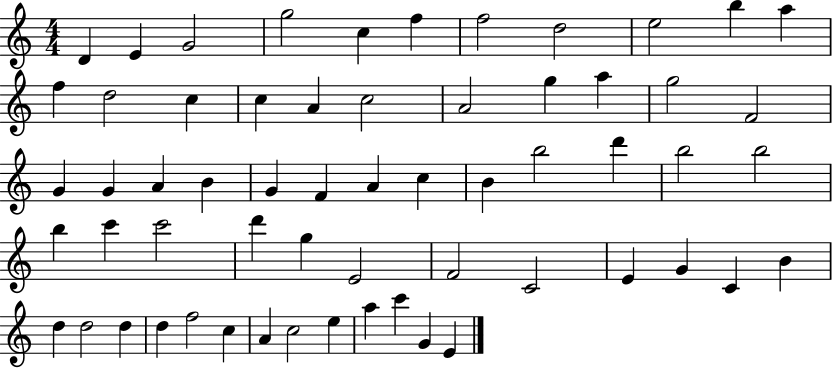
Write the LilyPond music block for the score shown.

{
  \clef treble
  \numericTimeSignature
  \time 4/4
  \key c \major
  d'4 e'4 g'2 | g''2 c''4 f''4 | f''2 d''2 | e''2 b''4 a''4 | \break f''4 d''2 c''4 | c''4 a'4 c''2 | a'2 g''4 a''4 | g''2 f'2 | \break g'4 g'4 a'4 b'4 | g'4 f'4 a'4 c''4 | b'4 b''2 d'''4 | b''2 b''2 | \break b''4 c'''4 c'''2 | d'''4 g''4 e'2 | f'2 c'2 | e'4 g'4 c'4 b'4 | \break d''4 d''2 d''4 | d''4 f''2 c''4 | a'4 c''2 e''4 | a''4 c'''4 g'4 e'4 | \break \bar "|."
}